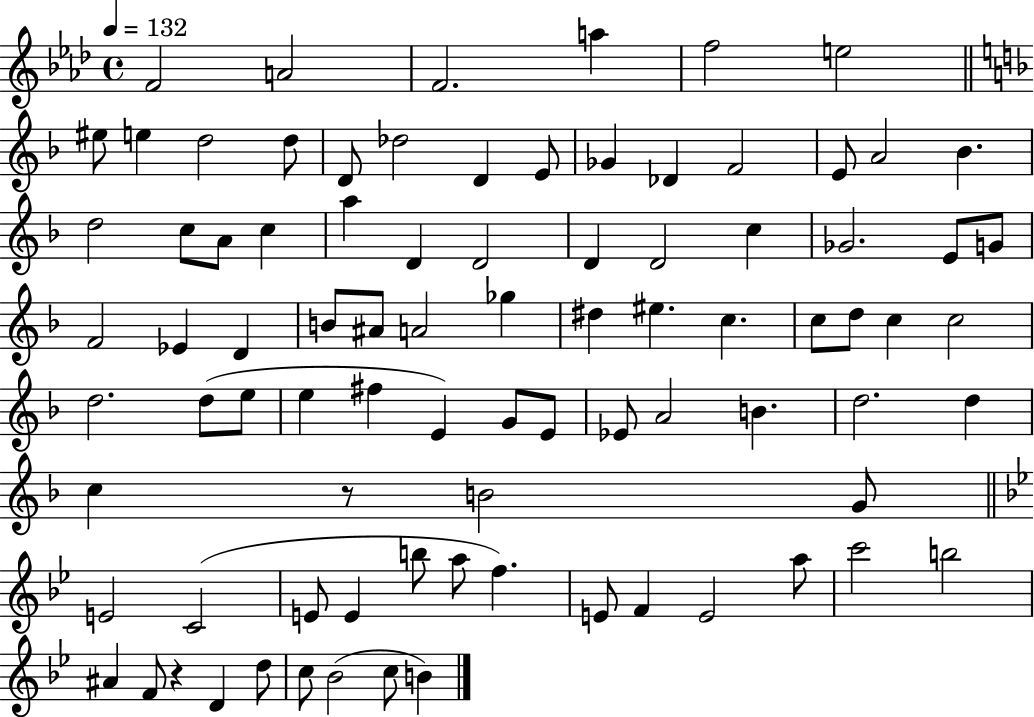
{
  \clef treble
  \time 4/4
  \defaultTimeSignature
  \key aes \major
  \tempo 4 = 132
  f'2 a'2 | f'2. a''4 | f''2 e''2 | \bar "||" \break \key f \major eis''8 e''4 d''2 d''8 | d'8 des''2 d'4 e'8 | ges'4 des'4 f'2 | e'8 a'2 bes'4. | \break d''2 c''8 a'8 c''4 | a''4 d'4 d'2 | d'4 d'2 c''4 | ges'2. e'8 g'8 | \break f'2 ees'4 d'4 | b'8 ais'8 a'2 ges''4 | dis''4 eis''4. c''4. | c''8 d''8 c''4 c''2 | \break d''2. d''8( e''8 | e''4 fis''4 e'4) g'8 e'8 | ees'8 a'2 b'4. | d''2. d''4 | \break c''4 r8 b'2 g'8 | \bar "||" \break \key bes \major e'2 c'2( | e'8 e'4 b''8 a''8 f''4.) | e'8 f'4 e'2 a''8 | c'''2 b''2 | \break ais'4 f'8 r4 d'4 d''8 | c''8 bes'2( c''8 b'4) | \bar "|."
}